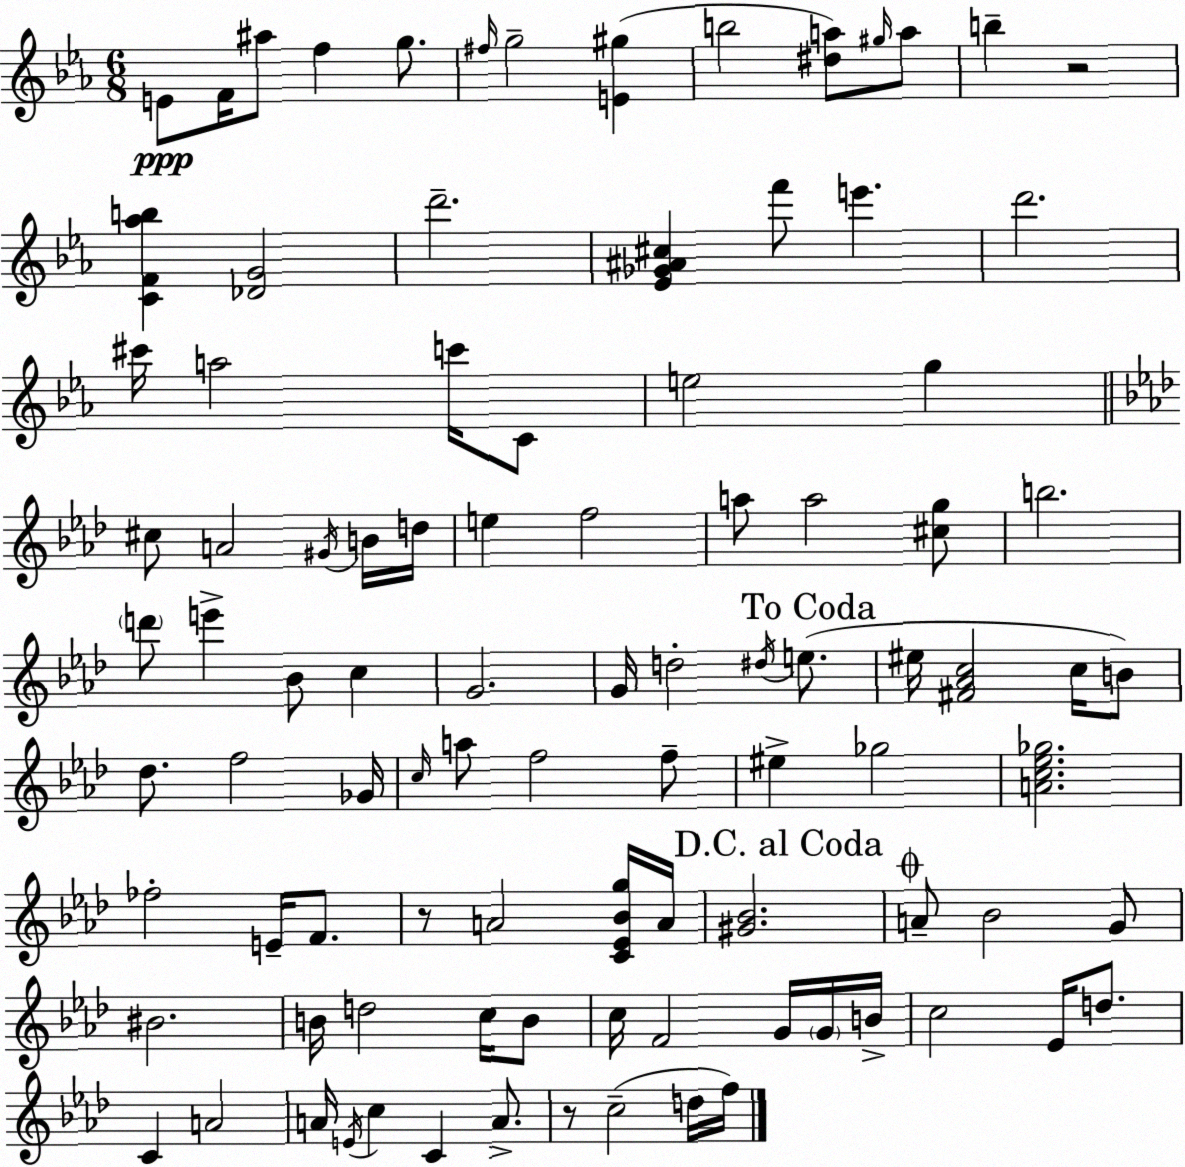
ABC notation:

X:1
T:
M:6/8
L:1/8
K:Eb
!ppp!=E F/2 ^a f2 g3/2 | {^f/2} !tenuto!g4 ([=E^g]2 | =b4 [^d=a]) {^g/2} =a | !tenuto!=b2 z4 |
[CFa=b]2 [_DG]4 | !tenuto!d'6 | [E_G^A^c]2 f' =e'3 | d'6 |
^c'/2 =a4 =c'/2 =C | =e4 g2 ||
K:Ab
^c =A4 {/^G/2} =B/2 =d/2 | =e2 f4 | =a =a4 [^cg] | =b6 |
=d' !accent!=e'2 B c2 | G6 | G/2 .=d4 {/^d/2} (=e3/2 "^To Coda"| ^e/2 [^FAc]4 c/2 =B) |
d3/2 f4 _G/2 | {c/2} =a f4 !tenuto!f | !accent!^e2 _g4 | [=Ace_g]6 |
._f4 !tenuto!=E/2 =F3/2 | z =A4 [CEBg]/2 =A/2 | [^GB]6 "^D.C. al Coda"| !coda!!tenuto!=A B4 G |
^B6 | =B/2 =d4 c/2 =B | c/2 F4 G/2 G/2 !accent!=B/2 | c4 E/2 =d3/2 |
C2 =A4 | =A/2 {/=E/2} c2 C2 !accent!=A3/2 | z (!tenuto!c4 =d/2 f/2) |]